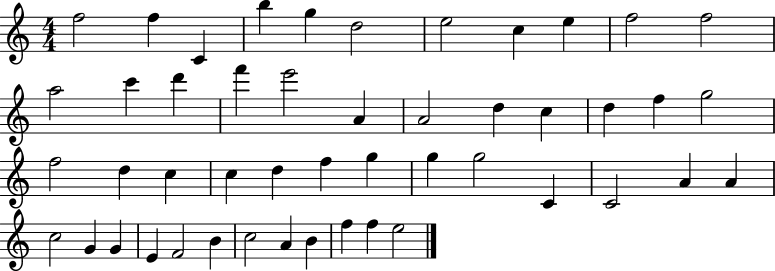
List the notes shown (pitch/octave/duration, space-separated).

F5/h F5/q C4/q B5/q G5/q D5/h E5/h C5/q E5/q F5/h F5/h A5/h C6/q D6/q F6/q E6/h A4/q A4/h D5/q C5/q D5/q F5/q G5/h F5/h D5/q C5/q C5/q D5/q F5/q G5/q G5/q G5/h C4/q C4/h A4/q A4/q C5/h G4/q G4/q E4/q F4/h B4/q C5/h A4/q B4/q F5/q F5/q E5/h